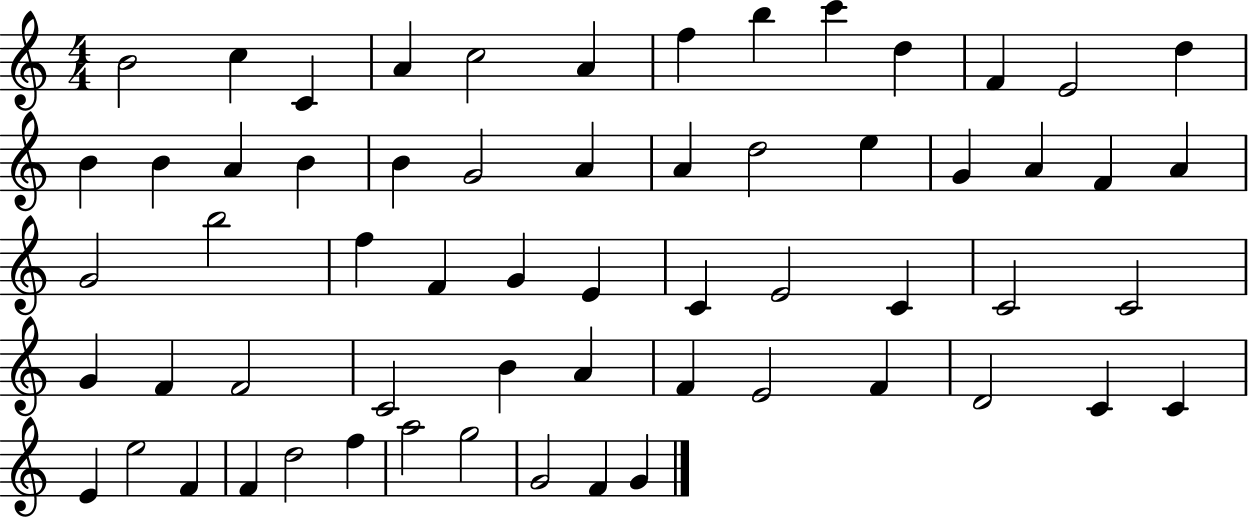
B4/h C5/q C4/q A4/q C5/h A4/q F5/q B5/q C6/q D5/q F4/q E4/h D5/q B4/q B4/q A4/q B4/q B4/q G4/h A4/q A4/q D5/h E5/q G4/q A4/q F4/q A4/q G4/h B5/h F5/q F4/q G4/q E4/q C4/q E4/h C4/q C4/h C4/h G4/q F4/q F4/h C4/h B4/q A4/q F4/q E4/h F4/q D4/h C4/q C4/q E4/q E5/h F4/q F4/q D5/h F5/q A5/h G5/h G4/h F4/q G4/q